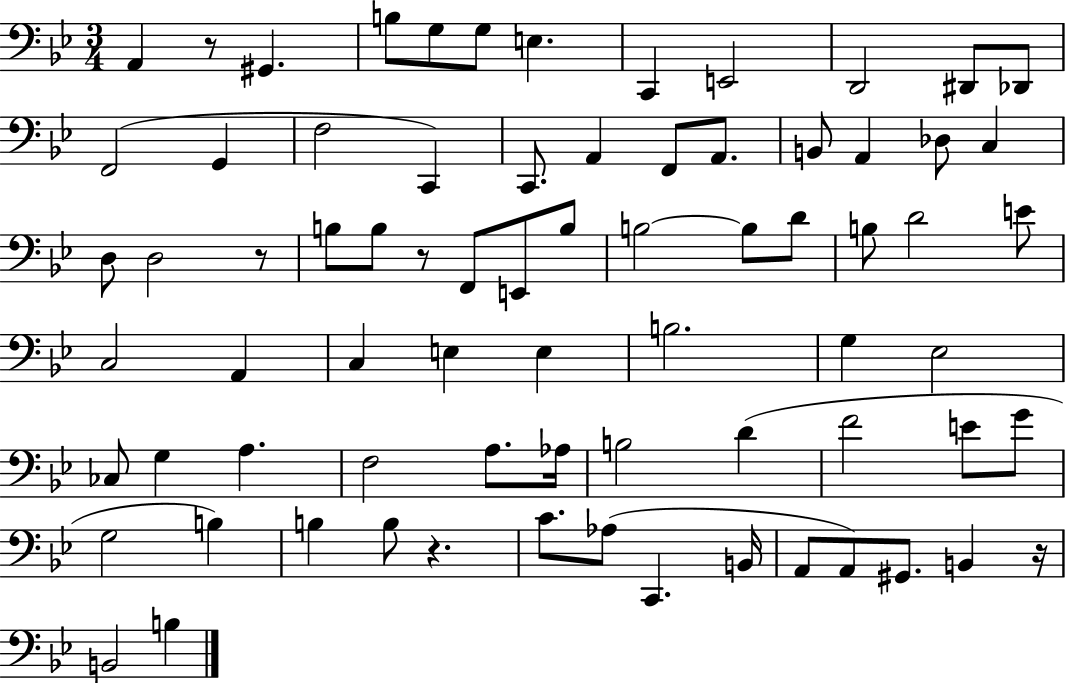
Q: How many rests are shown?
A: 5